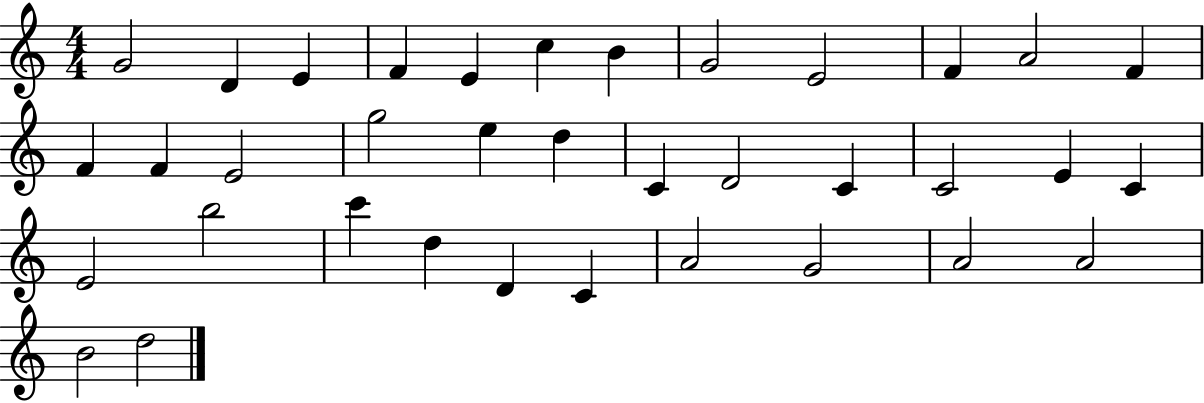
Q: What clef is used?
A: treble